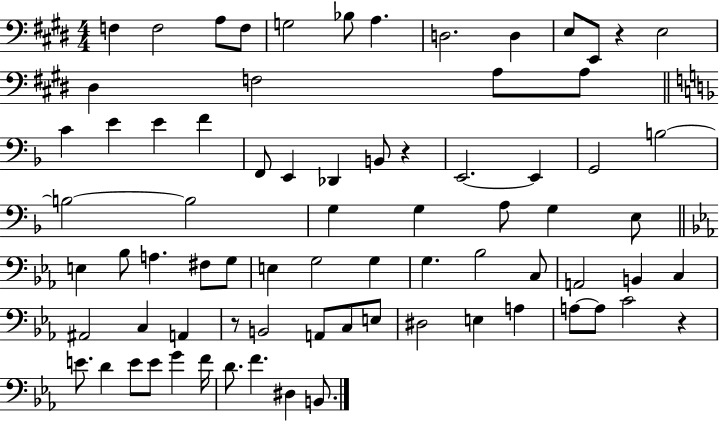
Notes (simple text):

F3/q F3/h A3/e F3/e G3/h Bb3/e A3/q. D3/h. D3/q E3/e E2/e R/q E3/h D#3/q F3/h A3/e A3/e C4/q E4/q E4/q F4/q F2/e E2/q Db2/q B2/e R/q E2/h. E2/q G2/h B3/h B3/h B3/h G3/q G3/q A3/e G3/q E3/e E3/q Bb3/e A3/q. F#3/e G3/e E3/q G3/h G3/q G3/q. Bb3/h C3/e A2/h B2/q C3/q A#2/h C3/q A2/q R/e B2/h A2/e C3/e E3/e D#3/h E3/q A3/q A3/e A3/e C4/h R/q E4/e. D4/q E4/e E4/e G4/q F4/s D4/e. F4/q. D#3/q B2/e.